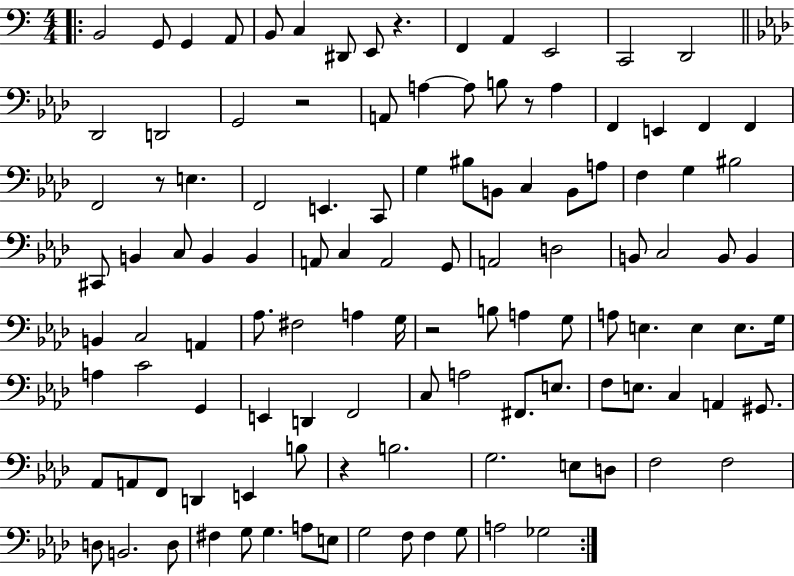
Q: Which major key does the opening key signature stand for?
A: C major